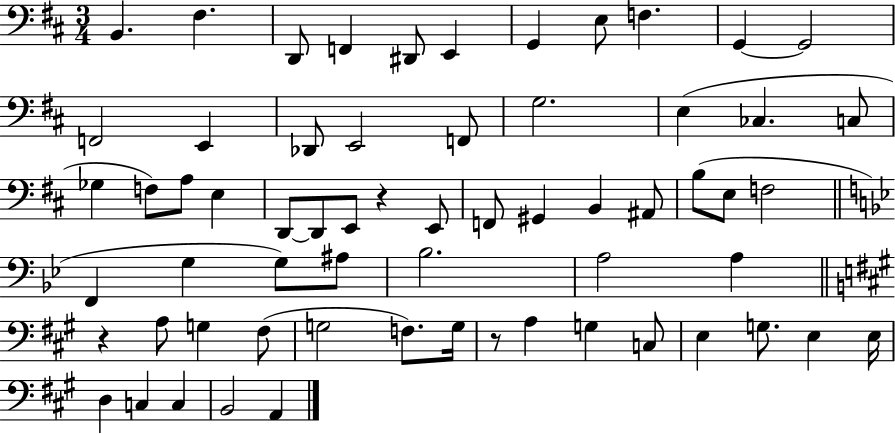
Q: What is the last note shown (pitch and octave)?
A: A2